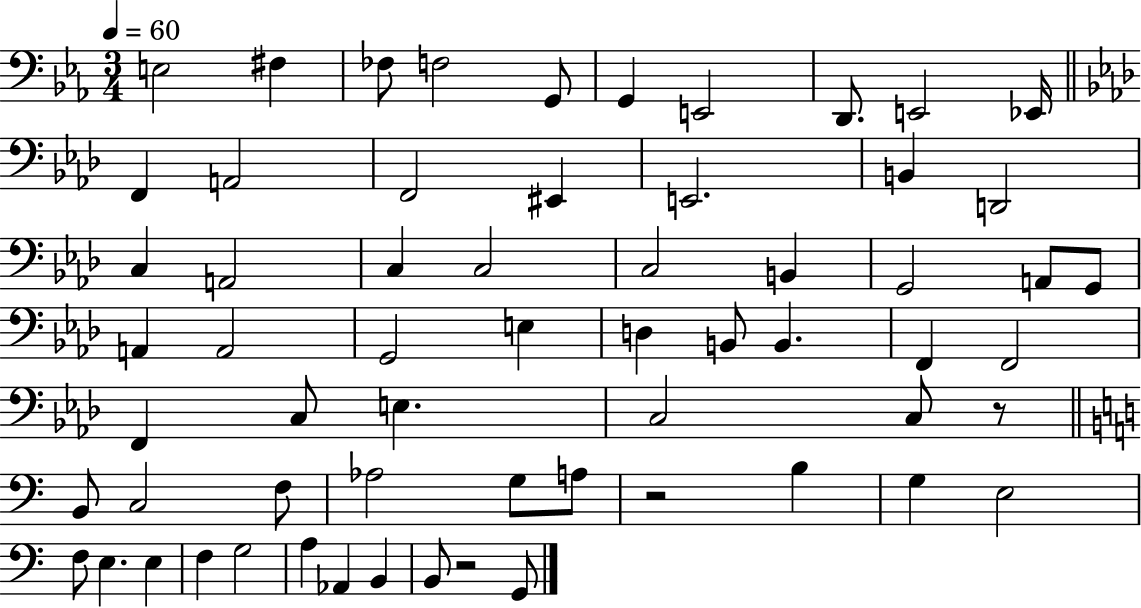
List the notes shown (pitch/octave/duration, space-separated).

E3/h F#3/q Fb3/e F3/h G2/e G2/q E2/h D2/e. E2/h Eb2/s F2/q A2/h F2/h E#2/q E2/h. B2/q D2/h C3/q A2/h C3/q C3/h C3/h B2/q G2/h A2/e G2/e A2/q A2/h G2/h E3/q D3/q B2/e B2/q. F2/q F2/h F2/q C3/e E3/q. C3/h C3/e R/e B2/e C3/h F3/e Ab3/h G3/e A3/e R/h B3/q G3/q E3/h F3/e E3/q. E3/q F3/q G3/h A3/q Ab2/q B2/q B2/e R/h G2/e